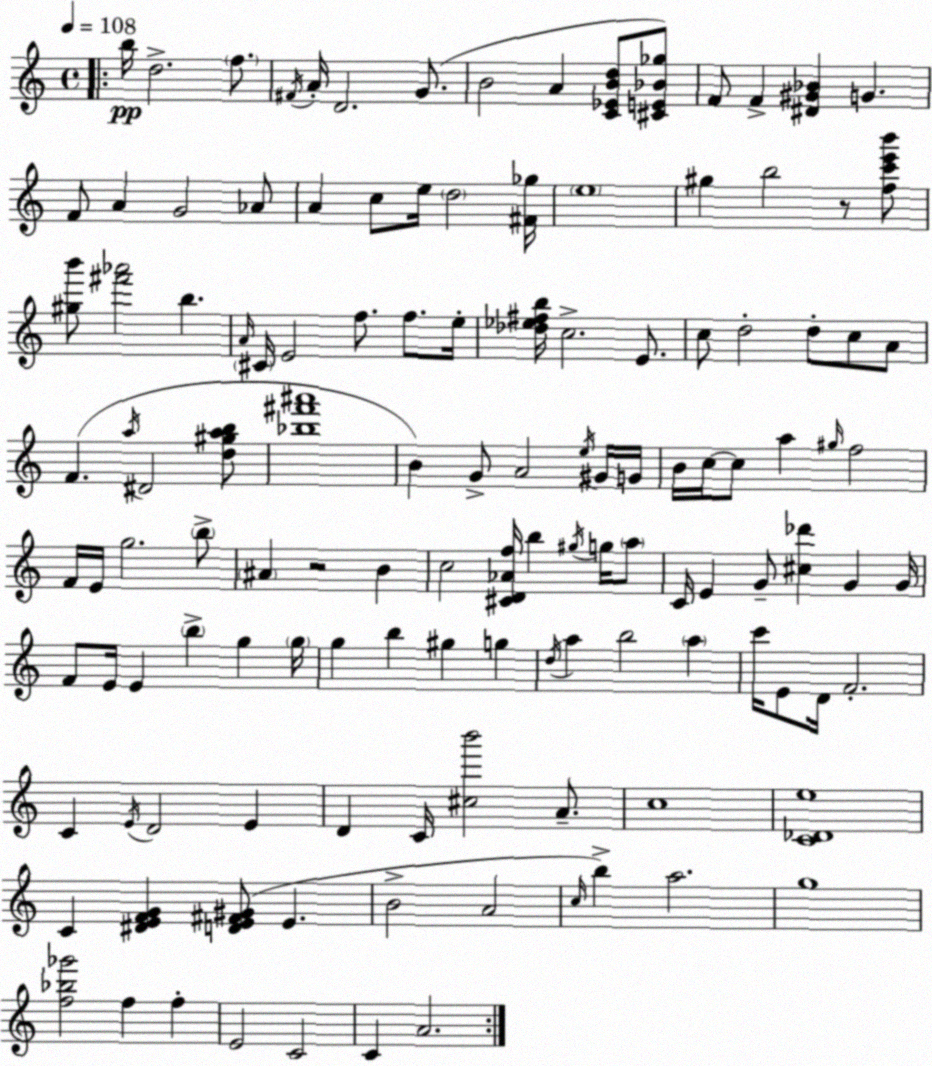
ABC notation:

X:1
T:
M:C
L:1/8
Q:1/4=108
K:C
|: !pp!b/2 !accent!d6 f3/2 | {/^F/2} .A/2 D6 (G3/2 | B4 A2 [C_EBd] [^C=E_B_g]) | F !accent!F2 [^D^G_B]2 =G3 |
F A2 G4 _A | A2 c e/2 d4 [^F_g]/2 | e8 | ^g2 b4 z [fc'e'b'] |
[^gb'] [^f'_a']4 b3 | {A/2} ^C/2 E4 f3/2 f3/2 .e/2 | [_d_e^fb]/2 !accent!c6 =E3/2 | c .d4 .d c A |
(F3 {/a/2} ^D4 [=d^gab] | [_b^f'^a']8 | B2) !accent!G A4 {/e/2} ^G/2 =G/2 | B/2 c/2- c a2 {^g/2} f4 |
F/2 E/2 g6 !accent!b | ^A2 z4 B2 | c4 [^CD_Af]/2 b2 {/^g/2} =g/2 =a | C/2 E2 !tenuto!G [^c_d']2 G2 G/2 |
F E/2 E2 !accent!b2 g2 g/2 | g2 b2 ^g2 =g2 | {/d/2} a2 b4 a2 | c'/2 E D/2 .F6 |
C2 {/E/2} D4 E2 | D2 C/2 [^cb']4 !tenuto!A3/2 | c8 | [C_De]8 |
C2 [^DEFG]2 ([=DE^F^G] E3 | !accent!B4 A4 | {c/2} !accent!b2) a6 | g8 |
[f_b_g']4 f2 .f2 | E4 C4 | C2 A6 :|